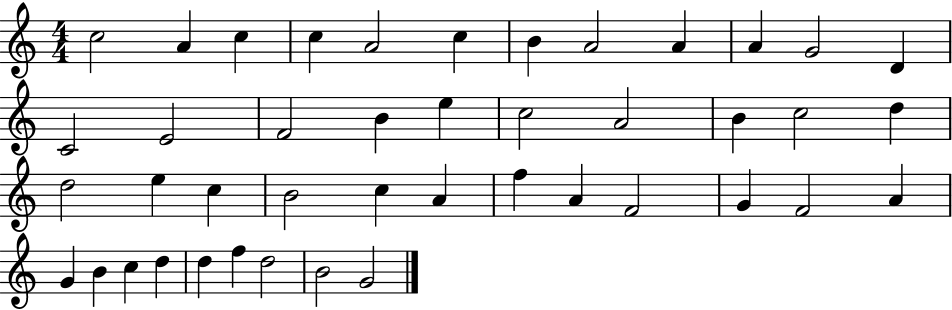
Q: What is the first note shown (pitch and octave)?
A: C5